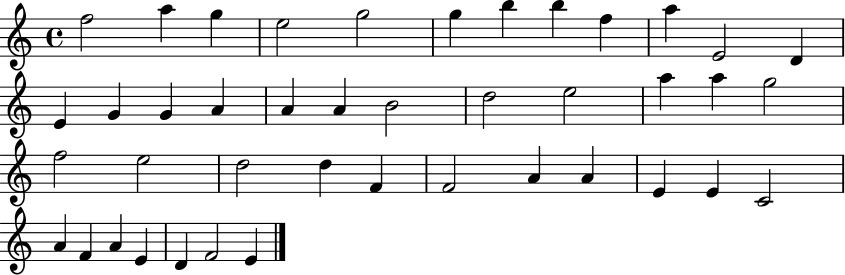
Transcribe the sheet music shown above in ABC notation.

X:1
T:
M:C
L:1/8
K:C
f4 a2 g2 | e4 g4 | g2 b2 b2 f2 | a2 E4 D2 |
E2 G2 G2 A2 | A2 A2 B4 | d4 e4 | a2 a2 g4 |
f4 e4 | d4 d2 F2 | F4 A2 A2 | E2 E2 C4 |
A2 F2 A2 E2 | D2 F4 E2 |]